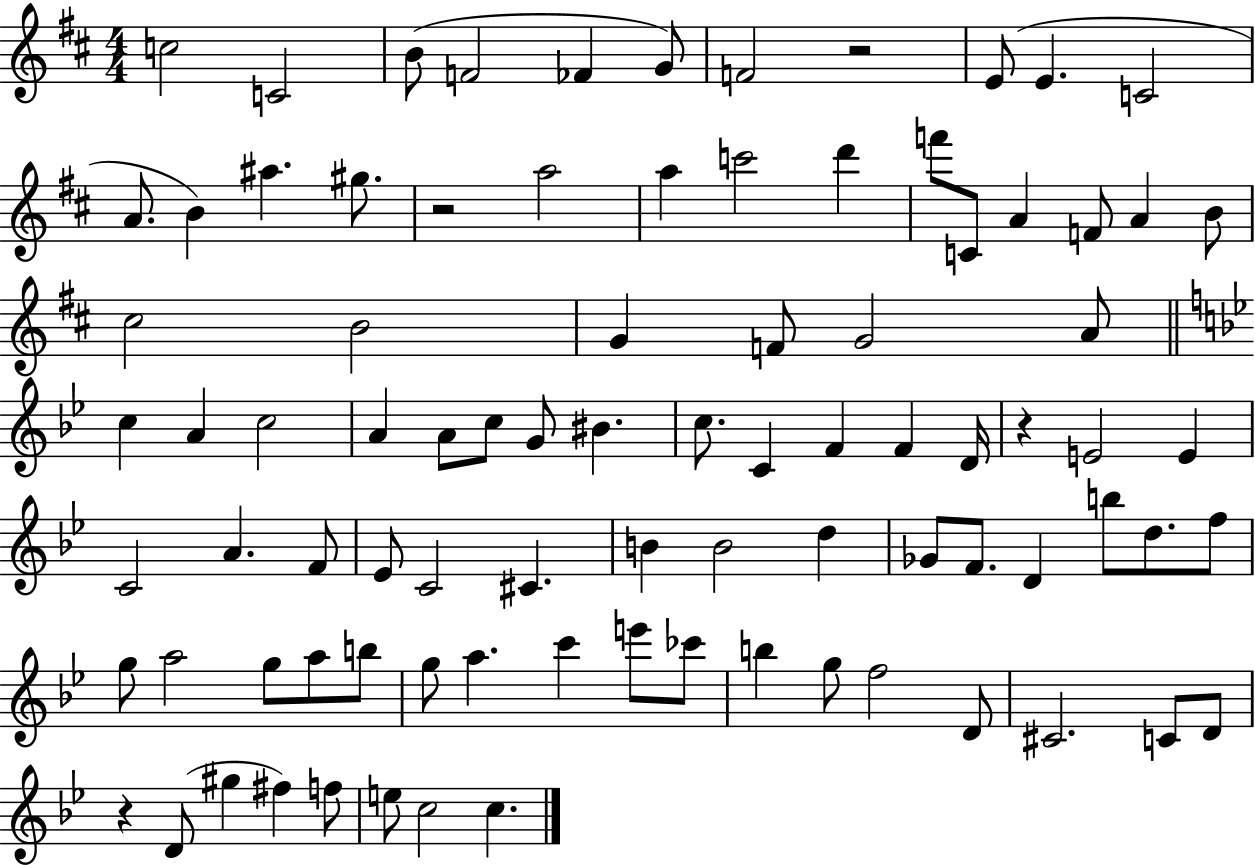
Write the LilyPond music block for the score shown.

{
  \clef treble
  \numericTimeSignature
  \time 4/4
  \key d \major
  c''2 c'2 | b'8( f'2 fes'4 g'8) | f'2 r2 | e'8( e'4. c'2 | \break a'8. b'4) ais''4. gis''8. | r2 a''2 | a''4 c'''2 d'''4 | f'''8 c'8 a'4 f'8 a'4 b'8 | \break cis''2 b'2 | g'4 f'8 g'2 a'8 | \bar "||" \break \key g \minor c''4 a'4 c''2 | a'4 a'8 c''8 g'8 bis'4. | c''8. c'4 f'4 f'4 d'16 | r4 e'2 e'4 | \break c'2 a'4. f'8 | ees'8 c'2 cis'4. | b'4 b'2 d''4 | ges'8 f'8. d'4 b''8 d''8. f''8 | \break g''8 a''2 g''8 a''8 b''8 | g''8 a''4. c'''4 e'''8 ces'''8 | b''4 g''8 f''2 d'8 | cis'2. c'8 d'8 | \break r4 d'8( gis''4 fis''4) f''8 | e''8 c''2 c''4. | \bar "|."
}